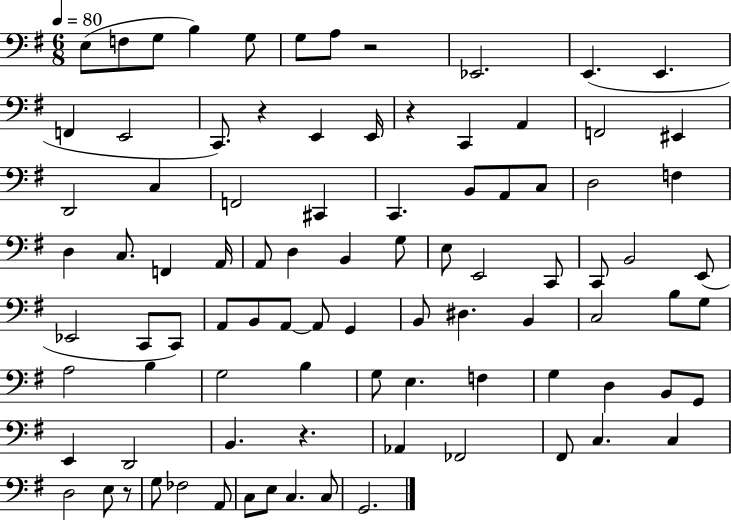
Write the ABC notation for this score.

X:1
T:
M:6/8
L:1/8
Q:1/4=80
K:G clef=bass
(E, =F, G, B,2) G, | G, A, z4 | _E,,6 | (E,,3 E,,3 |
=F,,2 E,,4 | C,,3/2) z2 E,,2 E,,/2 | z2 C,,2 A,,2 | =F,,4 ^E,,2 |
D,,4 C,2 | =F,,4 ^C,,2 | C,,3 B,, A,, C, | D,4 =F,2 |
D,2 C,3/2 =F,,2 A,,/2 | A,, D,2 B,,2 G, | E, E,,4 C,, | C,, B,,4 (E,, |
_E,,4 C,, C,,) | A,, B,, A,,- A,, G,,2 | B,, ^D,3 B,,2 | C,4 B, G, |
A,4 B,2 | G,4 B,2 | G, E,3 =F,2 | G,2 D,2 B,, G,, |
E,,2 D,,4 | B,,3 z3 | _A,,2 _F,,4 | F,, C,3 C,2 |
D,4 E, z | G, _F,4 A,, | C, E, C,3 C, | G,,6 |]